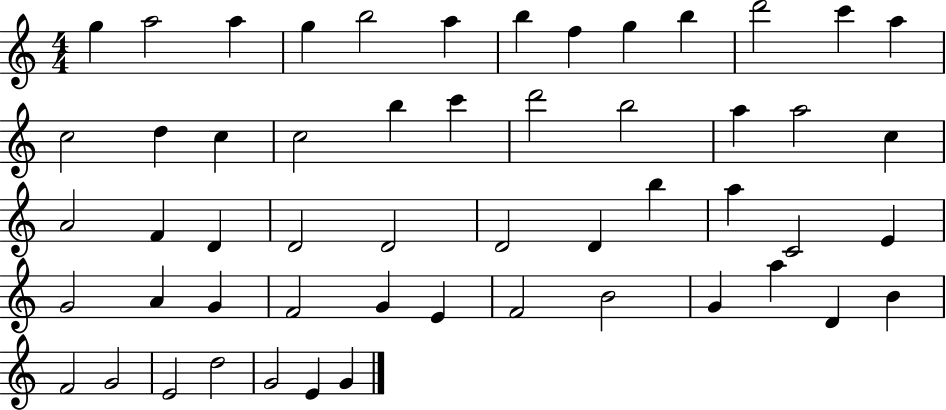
X:1
T:
M:4/4
L:1/8
K:C
g2 a4 a2 | g2 b4 a2 | b2 f2 g2 b2 | d'4 c'2 a2 |
c4 d2 c2 | c4 b2 c'2 | d'4 b4 | a2 a4 c2 |
A4 F2 D2 | D4 D4 | D4 D2 b2 | a2 C4 E2 |
G4 A2 G2 | F4 G2 E2 | F4 B4 | G2 a2 D2 B2 |
F4 G4 | E4 d4 | G4 E2 G2 |]